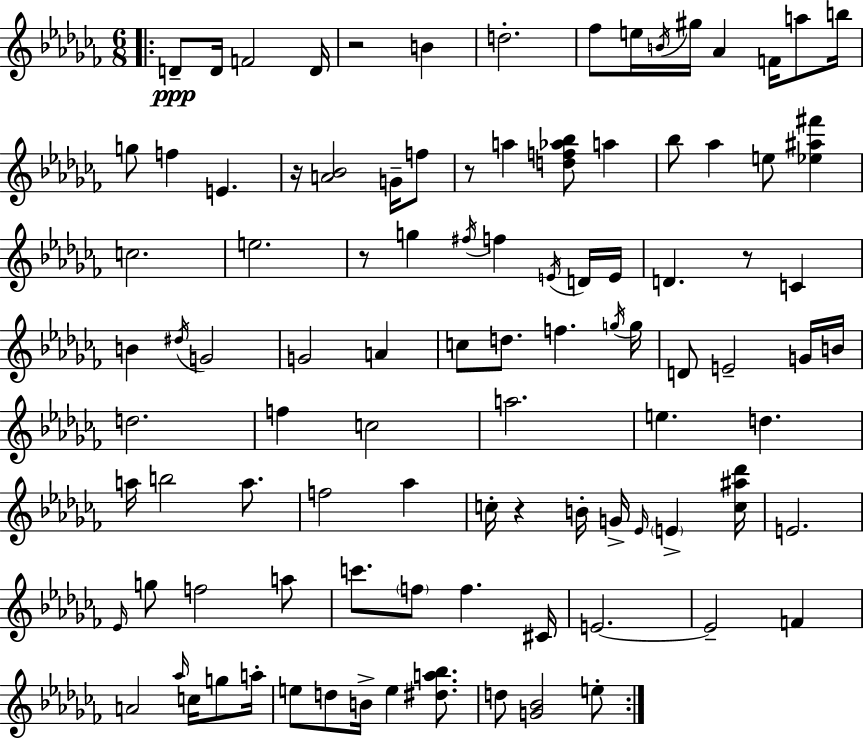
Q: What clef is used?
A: treble